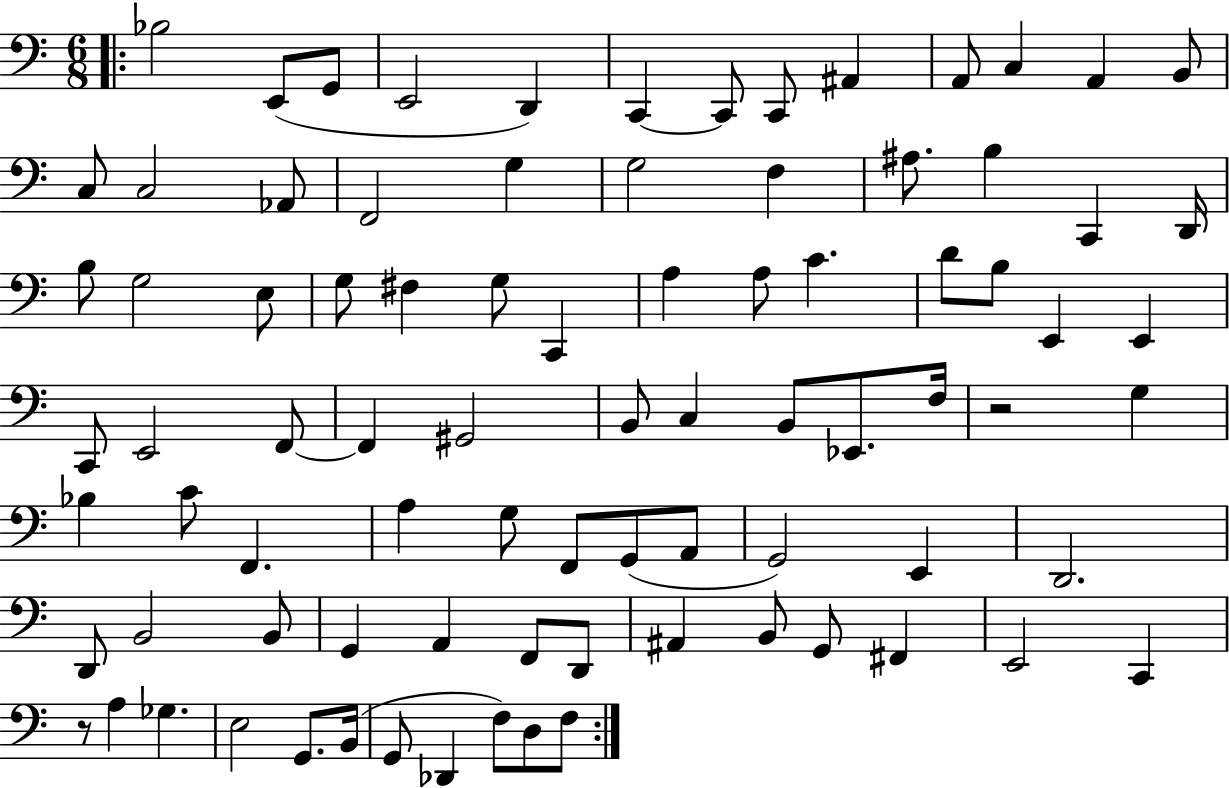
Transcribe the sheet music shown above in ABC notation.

X:1
T:
M:6/8
L:1/8
K:C clef=bass
|: _B,4 (E,, G,, | E,,4 D,,2) | C,,2- C,, C,, ^A,,2 | A,, C,2 A,,2 B,, |
C, C,4 _A,, | F,,4 G,2 | G,4 F,2 | ^A,3/2 B,2 C,,2 D,,/2 |
B, G,4 E, | G, ^F,2 G, C,,2 | A,2 A, C3 | D B, E,,2 E,,2 |
C,, E,,4 F,,- | F,,2 ^G,,4 | B,, C,2 B,, _E,,3/2 F,/2 | z4 G,2 |
_B,2 C F,,3 | A,2 G, F,, (G,, A,, | G,,4) E,,2 | D,,6 |
D,, B,,4 B,, | G,,2 A,,2 F,, D,, | ^A,,2 B,, G,, ^F,,2 | E,,4 C,,2 |
z A,2 _G,3 | E,4 G,,3/2 (B,,/2 | G,, _D,,2 F,) =D, F, :|